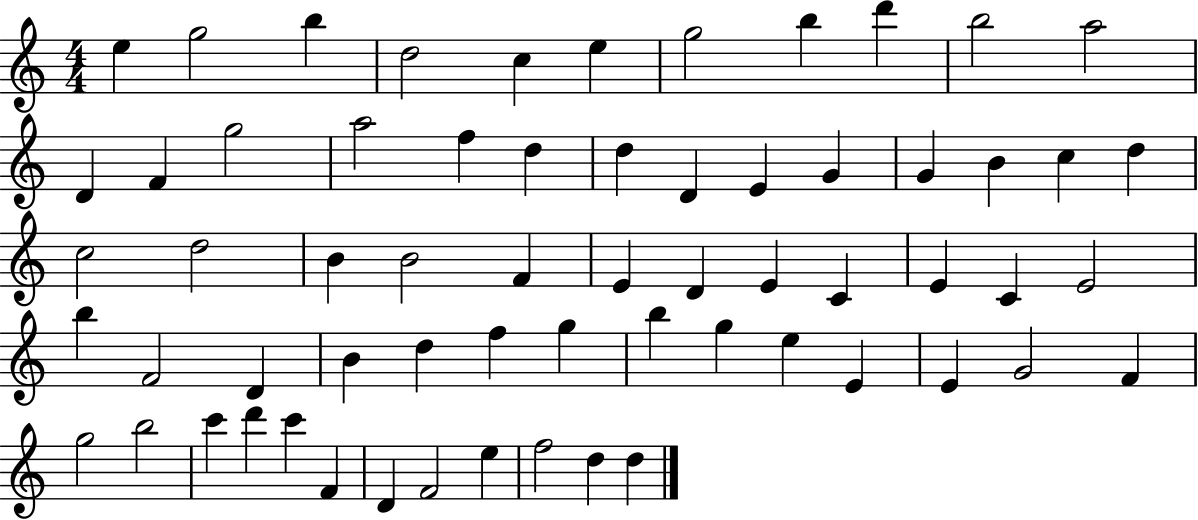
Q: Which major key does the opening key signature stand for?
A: C major